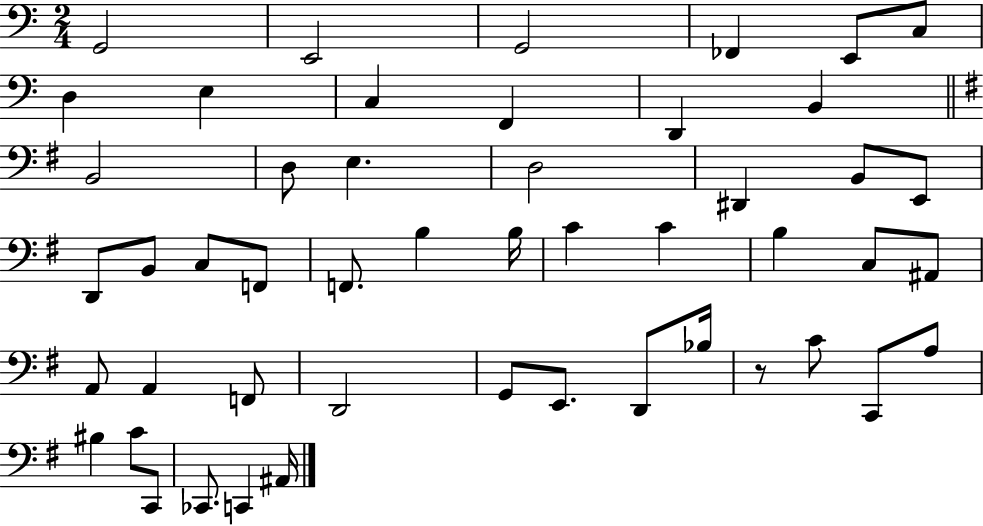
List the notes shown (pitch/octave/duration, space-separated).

G2/h E2/h G2/h Fb2/q E2/e C3/e D3/q E3/q C3/q F2/q D2/q B2/q B2/h D3/e E3/q. D3/h D#2/q B2/e E2/e D2/e B2/e C3/e F2/e F2/e. B3/q B3/s C4/q C4/q B3/q C3/e A#2/e A2/e A2/q F2/e D2/h G2/e E2/e. D2/e Bb3/s R/e C4/e C2/e A3/e B#3/q C4/e C2/e Cb2/e. C2/q A#2/s